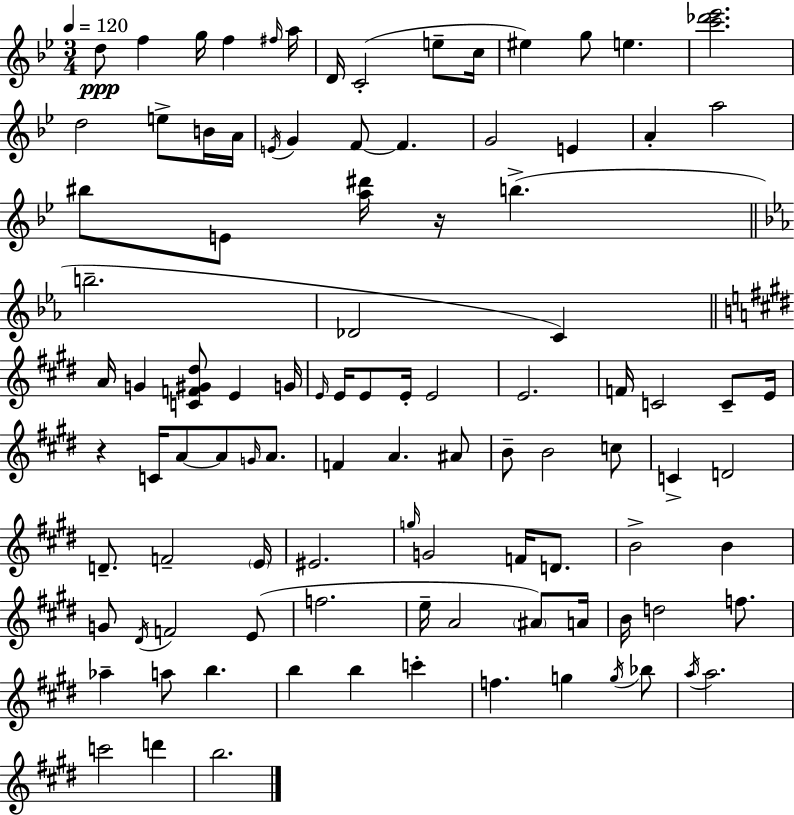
X:1
T:
M:3/4
L:1/8
Q:1/4=120
K:Bb
!ppp!d f2 g/2 f2 {^f/2} a/2 | D/2 (.C4 !tenuto!=e c/2 | ^e2) g =e3 | [c'_d'e']6 |
d4 !accent!=e =B/2 A/2 | {/=E/2} G2 F- F3 | G4 =E2 | .A2 a4 |
^b =E [a^d']/2 z/2 (!accent!=b3 ||
K:Cm
!tenuto!=b6 | _D4 C2) ||
K:E
A/2 =G2 [=C=F^Gd] E2 =G/2 | {E/2} E/2 E .E/2 E4 | E6 | =F/2 =C4 !tenuto!=C E/2 |
z2 =C/2 A- A {=G/2} A3/2 | =F2 A3 ^A | !tenuto!B B4 =c | !accent!=C2 =D4 |
!tenuto!=D3/2 !tenuto!=F4 E/2 | ^E6 | {=g/2} =G4 =F/2 =D3/2 | !accent!B4 B2 |
=G {/D/2} =F4 (E | =f6 | !tenuto!e/2 A4 ^A) =A/2 | B/2 =d4 =f3/2 |
!tenuto!_a2 =a b3 | b2 b2 .=c'2 | =f3 =g2 {/=g/2} _b | {/a/2} a6 |
=c'4 =d'2 | b6 |]